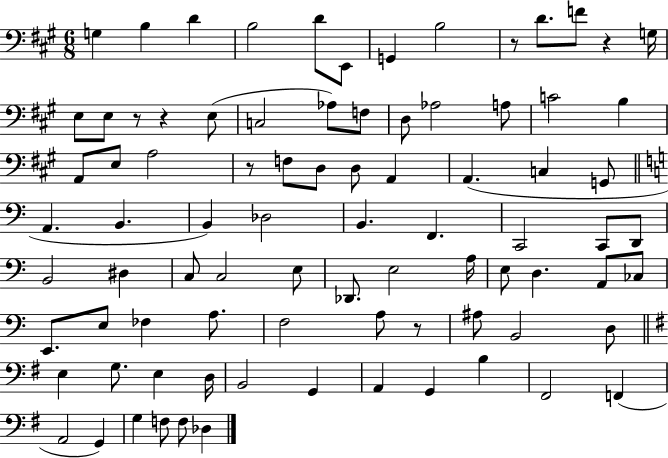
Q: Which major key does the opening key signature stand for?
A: A major